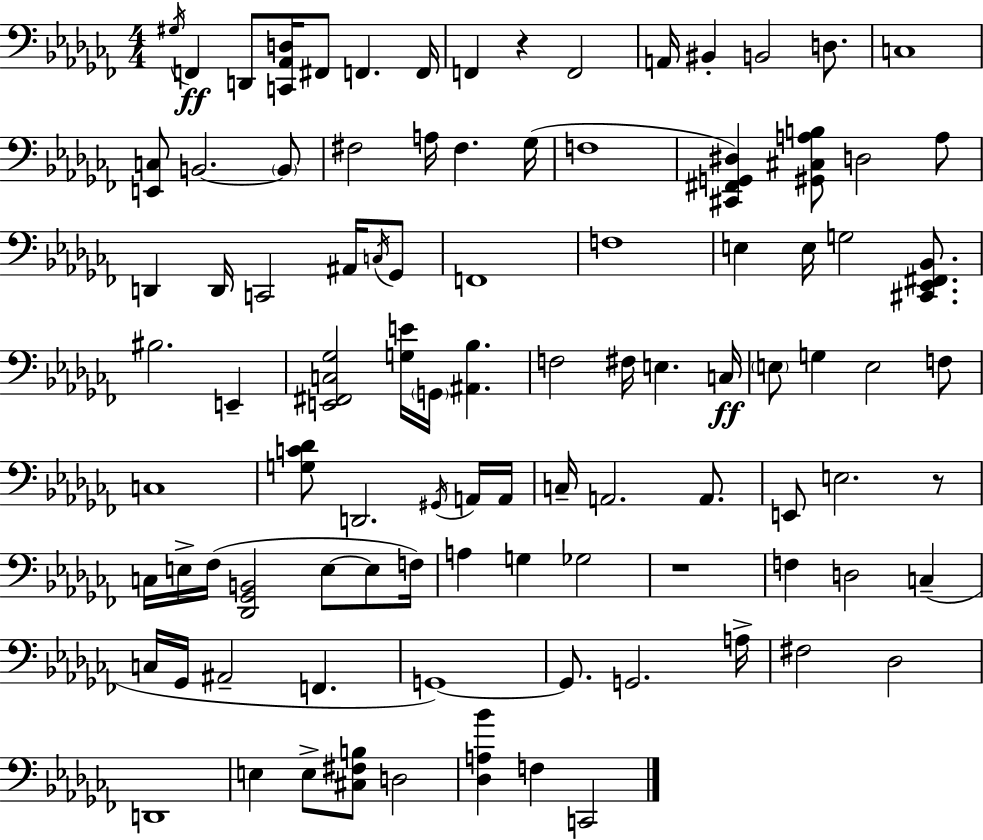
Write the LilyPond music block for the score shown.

{
  \clef bass
  \numericTimeSignature
  \time 4/4
  \key aes \minor
  \acciaccatura { gis16 }\ff f,4 d,8 <c, aes, d>16 fis,8 f,4. f,16 | f,4 r4 f,2 | a,16 bis,4-. b,2 d8. | c1 | \break <e, c>8 b,2.~ \parenthesize b,8 | fis2 a16 fis4. ges16( | f1 | <cis, fis, g, dis>4) <gis, cis a b>8 d2 a8 | \break d,4 d,16 c,2 ais,16 \acciaccatura { c16 } ges,8 | f,1 | f1 | e4 e16 g2 <cis, ees, fis, bes,>8. | \break bis2. e,4-- | <e, fis, c ges>2 <g e'>16 \parenthesize g,16 <ais, bes>4. | f2 fis16 e4. c16\ff | \parenthesize e8 g4 e2 f8 | \break c1 | <g c' des'>8 d,2. \acciaccatura { gis,16 } a,16 a,16 | c16-- a,2. a,8. | e,8 e2. r8 | \break c16 e16-> fes16( <des, ges, b,>2 e8~ e8 f16) | a4 g4 ges2 | r1 | f4 d2 c4--( | \break c16 ges,16 ais,2-- f,4. | g,1~) | g,8. g,2. a16-> | fis2 des2 | \break d,1 | e4 e8-> <cis fis b>8 d2 | <des a bes'>4 f4 c,2 | \bar "|."
}